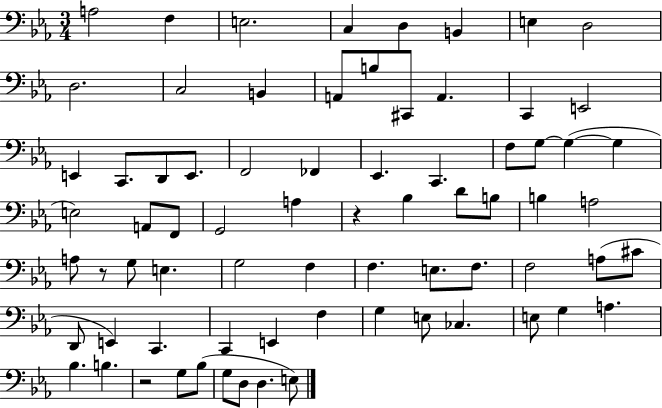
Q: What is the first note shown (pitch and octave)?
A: A3